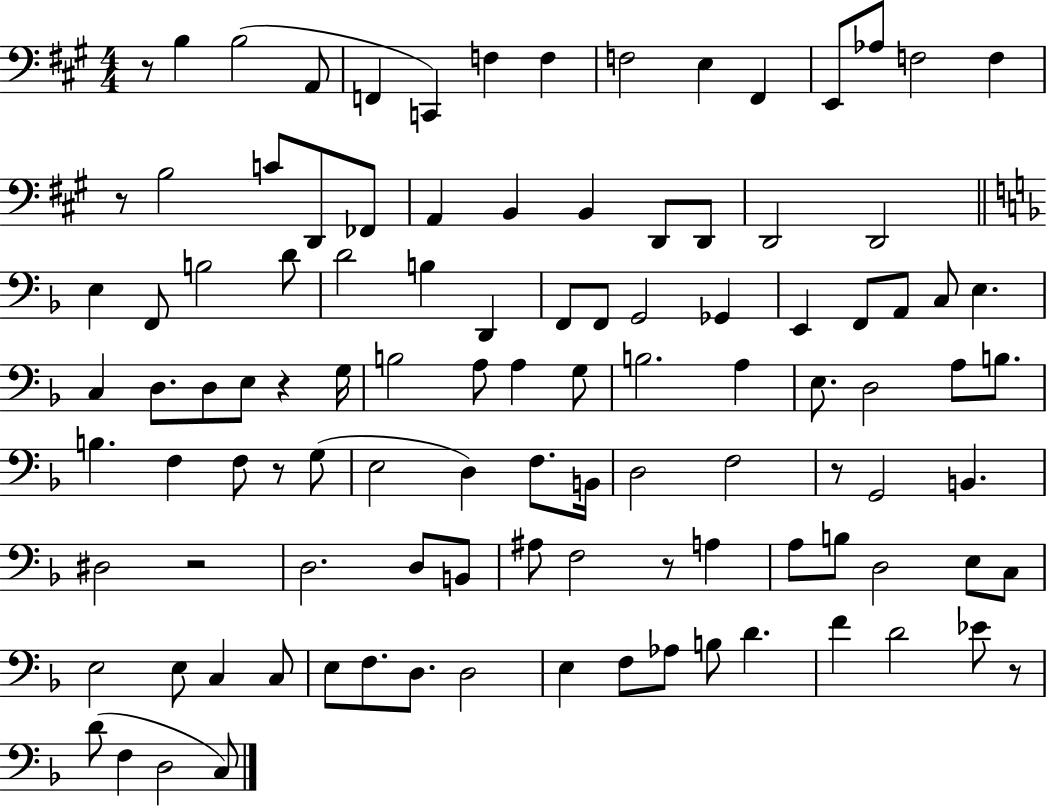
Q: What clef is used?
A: bass